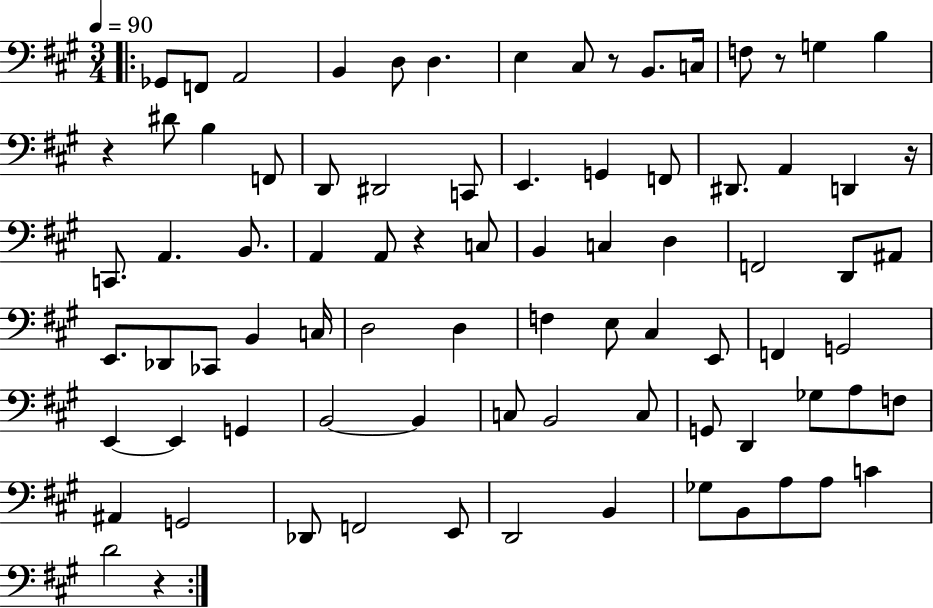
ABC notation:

X:1
T:
M:3/4
L:1/8
Q:1/4=90
K:A clef=bass
|: _G,, =F,, A,,4 | B,,2 D, D,3 | E,2 C, z B,,3/2 =C,/2 | =F, z =G,2 B,2 |
z2 ^D B,2 =F,, | D,, ^D,,4 =C,, | E,,3 =G,,2 =F,, | ^D,,3/2 A,,2 =D,,2 z/2 |
=C,,3/2 A,,3 B,,3/2 | A,,2 A,, z2 =C, | B,,2 =C,2 D,2 | =F,,4 D,, ^A,, |
E,,3/2 _D,, _C,, B,,2 =C,/2 | D,4 D,2 | =F,2 E, C,2 E,, | =F,,2 =G,,4 |
E,,2- E,,2 =G,,2 | B,,4- B,,2 | =C, B,,4 =C, | =G,, D,,2 _G, A, =F, |
^A,,2 =G,,4 | _D,, =F,,4 E,, | D,,4 B,,2 | _G, B,, A, A, =C2 |
D4 z2 :|